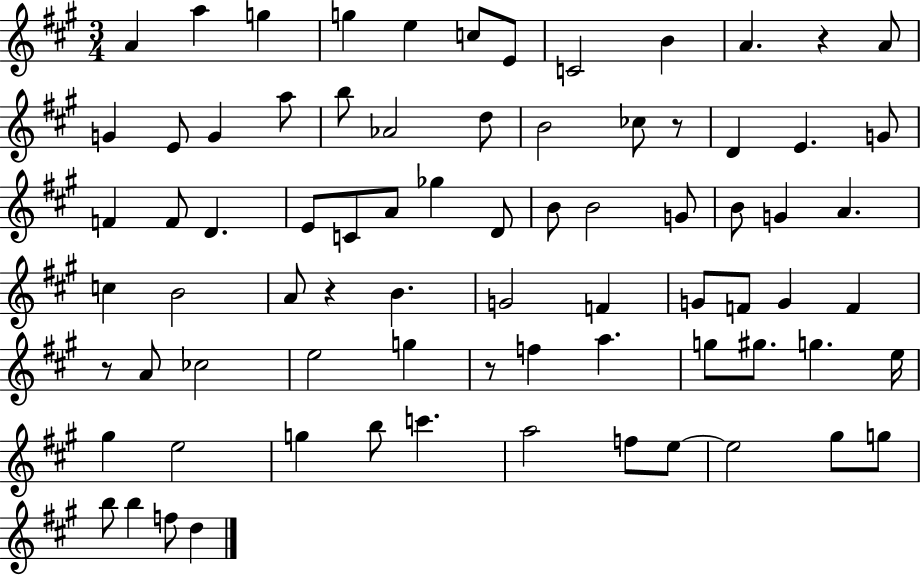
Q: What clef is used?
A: treble